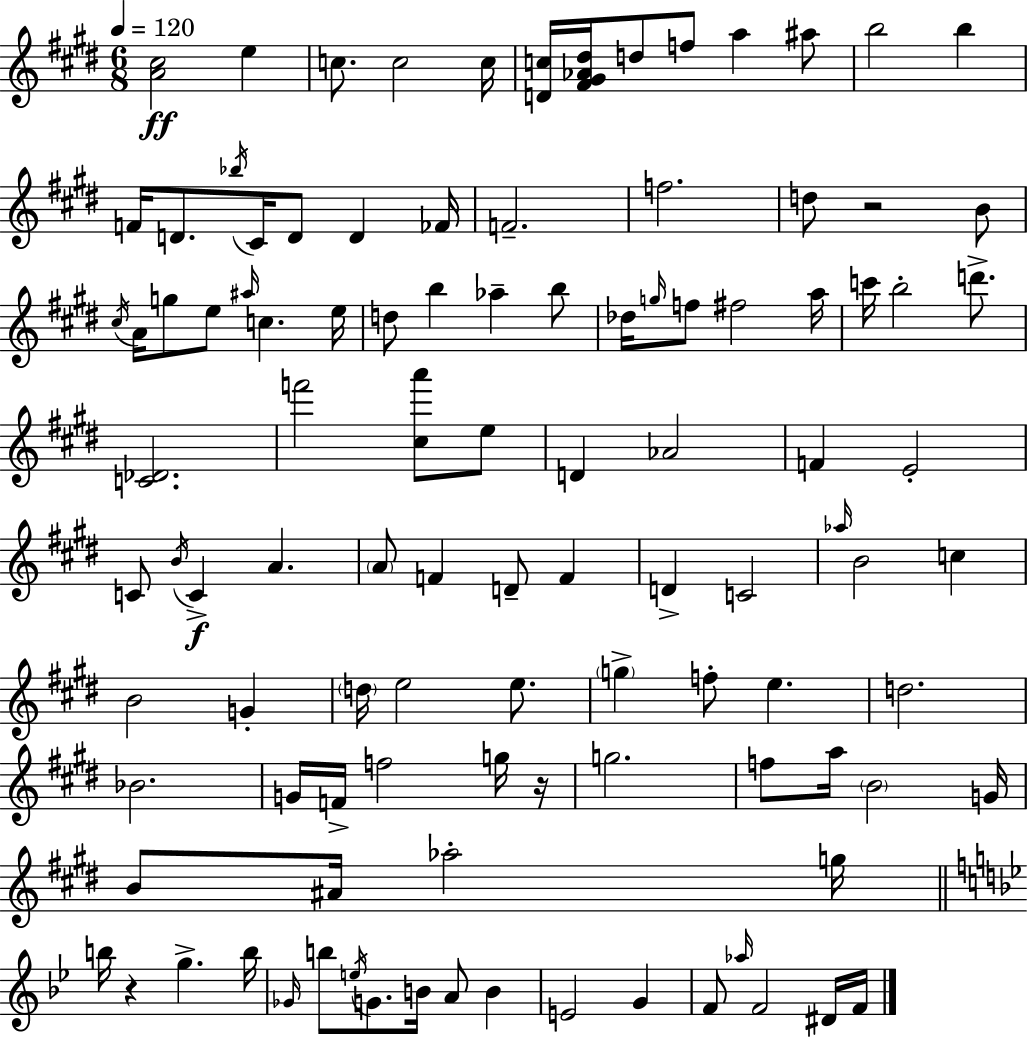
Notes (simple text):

[A4,C#5]/h E5/q C5/e. C5/h C5/s [D4,C5]/s [F#4,G#4,Ab4,D#5]/s D5/e F5/e A5/q A#5/e B5/h B5/q F4/s D4/e. {Bb5/s} C#4/s D4/e D4/q Fb4/s F4/h. F5/h. D5/e R/h B4/e {C#5/s} A4/s G5/e E5/e {A#5/s} C5/q. E5/s D5/e B5/q Ab5/q B5/e Db5/s {G5/s} F5/e F#5/h A5/s C6/s B5/h D6/e. [C4,Db4]/h. F6/h [C#5,A6]/e E5/e D4/q Ab4/h F4/q E4/h C4/e {B4/s} C4/q A4/q. A4/e F4/q D4/e F4/q D4/q C4/h {Ab5/s} B4/h C5/q B4/h G4/q D5/s E5/h E5/e. G5/q F5/e E5/q. D5/h. Bb4/h. G4/s F4/s F5/h G5/s R/s G5/h. F5/e A5/s B4/h G4/s B4/e A#4/s Ab5/h G5/s B5/s R/q G5/q. B5/s {Gb4/s} B5/e {E5/s} G4/e. B4/s A4/e B4/q E4/h G4/q F4/e {Ab5/s} F4/h D#4/s F4/s